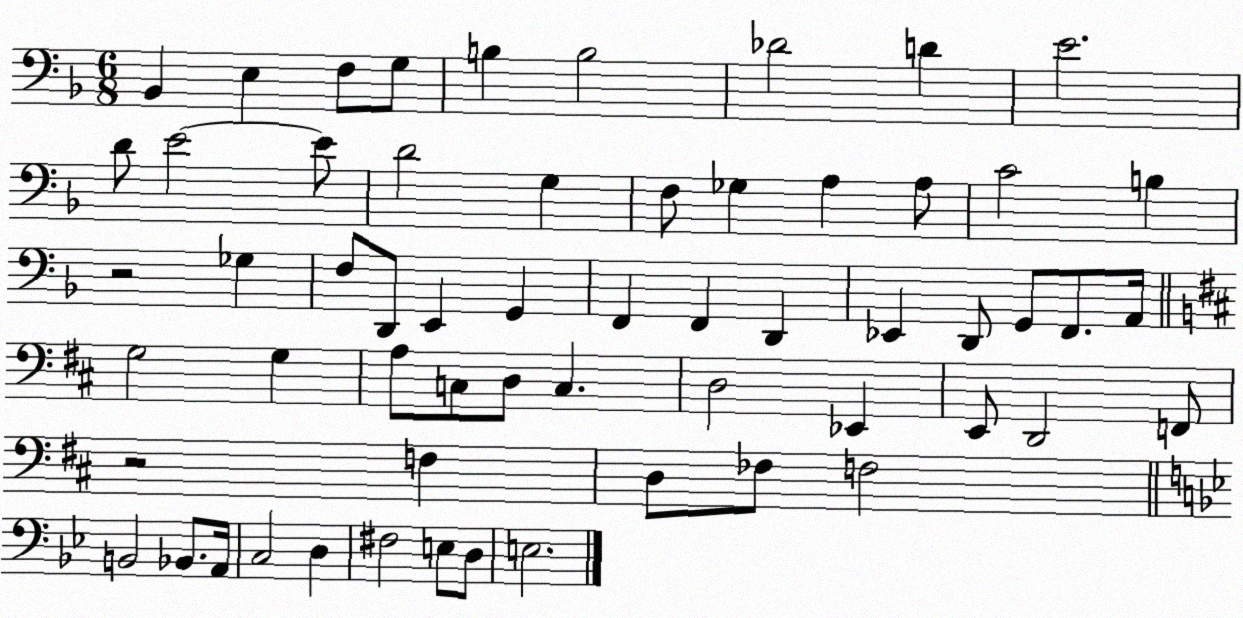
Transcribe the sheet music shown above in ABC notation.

X:1
T:
M:6/8
L:1/8
K:F clef=bass
B,,2 E,2 F, G, | =B,2 =B,4 | _D4 =D2 | E6 |
D E4- E | D4 G,2 | F, _G,2 A,2 A, | C4 =B,2 |
z4 _G,2 | F, D,, E,,2 G,,2 | F,,2 F,,2 D,,2 | _E,,2 D,, G,, F,,3/2 A,,/2 ||
K:D clef=bass
G,4 G,2 | A, =C, D, =C,3 | D,4 _E,,2 | E,, D,,4 =F,, |
z4 =F,2 | D, _F, =F,4 ||
K:Bb clef=bass
=B,,4 _B,,3/2 A,,/2 | C,4 D,2 | ^F,4 =E, D, | =E,6 |]